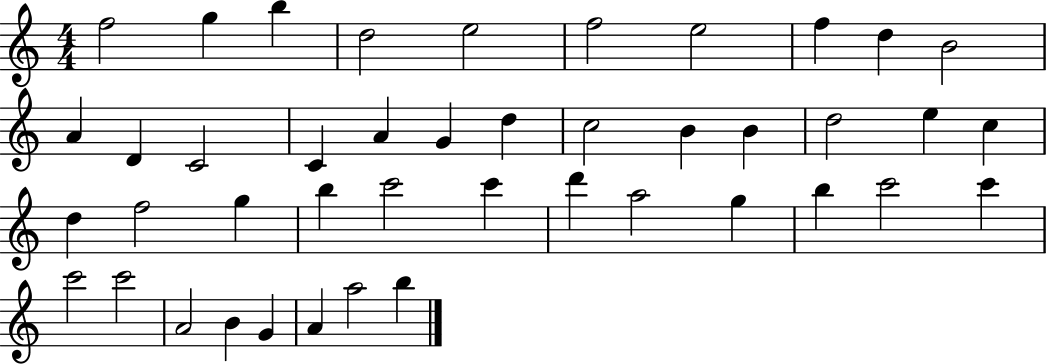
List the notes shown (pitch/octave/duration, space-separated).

F5/h G5/q B5/q D5/h E5/h F5/h E5/h F5/q D5/q B4/h A4/q D4/q C4/h C4/q A4/q G4/q D5/q C5/h B4/q B4/q D5/h E5/q C5/q D5/q F5/h G5/q B5/q C6/h C6/q D6/q A5/h G5/q B5/q C6/h C6/q C6/h C6/h A4/h B4/q G4/q A4/q A5/h B5/q